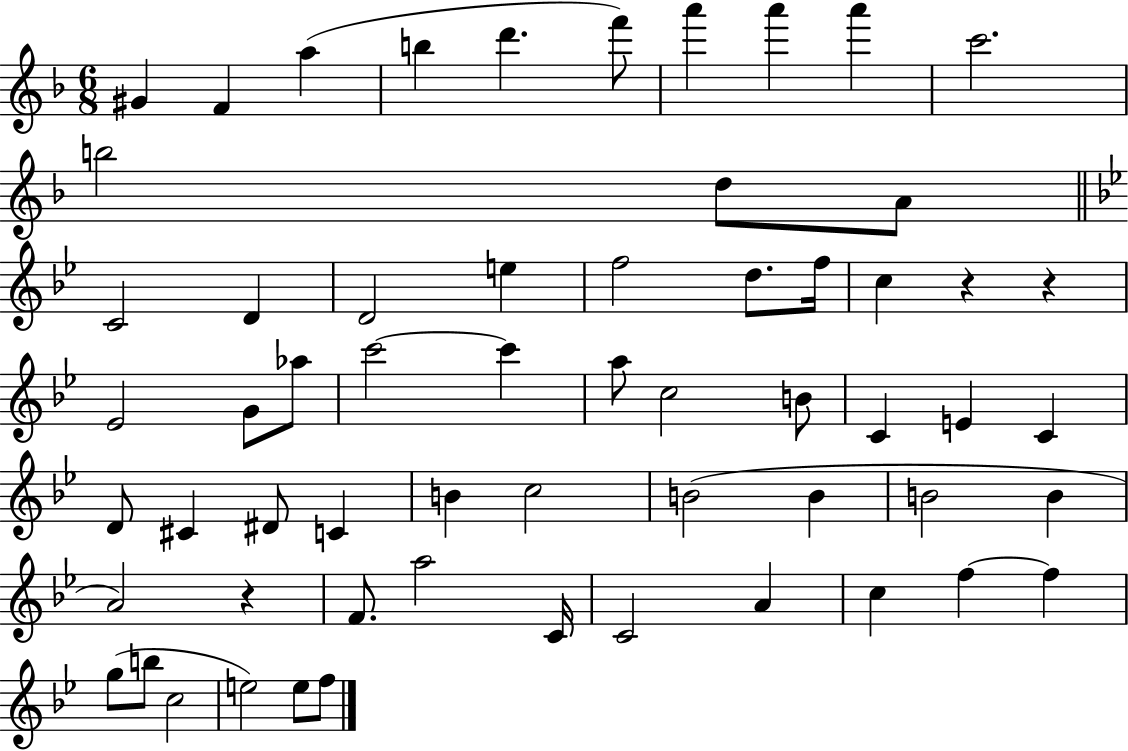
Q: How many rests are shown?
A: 3